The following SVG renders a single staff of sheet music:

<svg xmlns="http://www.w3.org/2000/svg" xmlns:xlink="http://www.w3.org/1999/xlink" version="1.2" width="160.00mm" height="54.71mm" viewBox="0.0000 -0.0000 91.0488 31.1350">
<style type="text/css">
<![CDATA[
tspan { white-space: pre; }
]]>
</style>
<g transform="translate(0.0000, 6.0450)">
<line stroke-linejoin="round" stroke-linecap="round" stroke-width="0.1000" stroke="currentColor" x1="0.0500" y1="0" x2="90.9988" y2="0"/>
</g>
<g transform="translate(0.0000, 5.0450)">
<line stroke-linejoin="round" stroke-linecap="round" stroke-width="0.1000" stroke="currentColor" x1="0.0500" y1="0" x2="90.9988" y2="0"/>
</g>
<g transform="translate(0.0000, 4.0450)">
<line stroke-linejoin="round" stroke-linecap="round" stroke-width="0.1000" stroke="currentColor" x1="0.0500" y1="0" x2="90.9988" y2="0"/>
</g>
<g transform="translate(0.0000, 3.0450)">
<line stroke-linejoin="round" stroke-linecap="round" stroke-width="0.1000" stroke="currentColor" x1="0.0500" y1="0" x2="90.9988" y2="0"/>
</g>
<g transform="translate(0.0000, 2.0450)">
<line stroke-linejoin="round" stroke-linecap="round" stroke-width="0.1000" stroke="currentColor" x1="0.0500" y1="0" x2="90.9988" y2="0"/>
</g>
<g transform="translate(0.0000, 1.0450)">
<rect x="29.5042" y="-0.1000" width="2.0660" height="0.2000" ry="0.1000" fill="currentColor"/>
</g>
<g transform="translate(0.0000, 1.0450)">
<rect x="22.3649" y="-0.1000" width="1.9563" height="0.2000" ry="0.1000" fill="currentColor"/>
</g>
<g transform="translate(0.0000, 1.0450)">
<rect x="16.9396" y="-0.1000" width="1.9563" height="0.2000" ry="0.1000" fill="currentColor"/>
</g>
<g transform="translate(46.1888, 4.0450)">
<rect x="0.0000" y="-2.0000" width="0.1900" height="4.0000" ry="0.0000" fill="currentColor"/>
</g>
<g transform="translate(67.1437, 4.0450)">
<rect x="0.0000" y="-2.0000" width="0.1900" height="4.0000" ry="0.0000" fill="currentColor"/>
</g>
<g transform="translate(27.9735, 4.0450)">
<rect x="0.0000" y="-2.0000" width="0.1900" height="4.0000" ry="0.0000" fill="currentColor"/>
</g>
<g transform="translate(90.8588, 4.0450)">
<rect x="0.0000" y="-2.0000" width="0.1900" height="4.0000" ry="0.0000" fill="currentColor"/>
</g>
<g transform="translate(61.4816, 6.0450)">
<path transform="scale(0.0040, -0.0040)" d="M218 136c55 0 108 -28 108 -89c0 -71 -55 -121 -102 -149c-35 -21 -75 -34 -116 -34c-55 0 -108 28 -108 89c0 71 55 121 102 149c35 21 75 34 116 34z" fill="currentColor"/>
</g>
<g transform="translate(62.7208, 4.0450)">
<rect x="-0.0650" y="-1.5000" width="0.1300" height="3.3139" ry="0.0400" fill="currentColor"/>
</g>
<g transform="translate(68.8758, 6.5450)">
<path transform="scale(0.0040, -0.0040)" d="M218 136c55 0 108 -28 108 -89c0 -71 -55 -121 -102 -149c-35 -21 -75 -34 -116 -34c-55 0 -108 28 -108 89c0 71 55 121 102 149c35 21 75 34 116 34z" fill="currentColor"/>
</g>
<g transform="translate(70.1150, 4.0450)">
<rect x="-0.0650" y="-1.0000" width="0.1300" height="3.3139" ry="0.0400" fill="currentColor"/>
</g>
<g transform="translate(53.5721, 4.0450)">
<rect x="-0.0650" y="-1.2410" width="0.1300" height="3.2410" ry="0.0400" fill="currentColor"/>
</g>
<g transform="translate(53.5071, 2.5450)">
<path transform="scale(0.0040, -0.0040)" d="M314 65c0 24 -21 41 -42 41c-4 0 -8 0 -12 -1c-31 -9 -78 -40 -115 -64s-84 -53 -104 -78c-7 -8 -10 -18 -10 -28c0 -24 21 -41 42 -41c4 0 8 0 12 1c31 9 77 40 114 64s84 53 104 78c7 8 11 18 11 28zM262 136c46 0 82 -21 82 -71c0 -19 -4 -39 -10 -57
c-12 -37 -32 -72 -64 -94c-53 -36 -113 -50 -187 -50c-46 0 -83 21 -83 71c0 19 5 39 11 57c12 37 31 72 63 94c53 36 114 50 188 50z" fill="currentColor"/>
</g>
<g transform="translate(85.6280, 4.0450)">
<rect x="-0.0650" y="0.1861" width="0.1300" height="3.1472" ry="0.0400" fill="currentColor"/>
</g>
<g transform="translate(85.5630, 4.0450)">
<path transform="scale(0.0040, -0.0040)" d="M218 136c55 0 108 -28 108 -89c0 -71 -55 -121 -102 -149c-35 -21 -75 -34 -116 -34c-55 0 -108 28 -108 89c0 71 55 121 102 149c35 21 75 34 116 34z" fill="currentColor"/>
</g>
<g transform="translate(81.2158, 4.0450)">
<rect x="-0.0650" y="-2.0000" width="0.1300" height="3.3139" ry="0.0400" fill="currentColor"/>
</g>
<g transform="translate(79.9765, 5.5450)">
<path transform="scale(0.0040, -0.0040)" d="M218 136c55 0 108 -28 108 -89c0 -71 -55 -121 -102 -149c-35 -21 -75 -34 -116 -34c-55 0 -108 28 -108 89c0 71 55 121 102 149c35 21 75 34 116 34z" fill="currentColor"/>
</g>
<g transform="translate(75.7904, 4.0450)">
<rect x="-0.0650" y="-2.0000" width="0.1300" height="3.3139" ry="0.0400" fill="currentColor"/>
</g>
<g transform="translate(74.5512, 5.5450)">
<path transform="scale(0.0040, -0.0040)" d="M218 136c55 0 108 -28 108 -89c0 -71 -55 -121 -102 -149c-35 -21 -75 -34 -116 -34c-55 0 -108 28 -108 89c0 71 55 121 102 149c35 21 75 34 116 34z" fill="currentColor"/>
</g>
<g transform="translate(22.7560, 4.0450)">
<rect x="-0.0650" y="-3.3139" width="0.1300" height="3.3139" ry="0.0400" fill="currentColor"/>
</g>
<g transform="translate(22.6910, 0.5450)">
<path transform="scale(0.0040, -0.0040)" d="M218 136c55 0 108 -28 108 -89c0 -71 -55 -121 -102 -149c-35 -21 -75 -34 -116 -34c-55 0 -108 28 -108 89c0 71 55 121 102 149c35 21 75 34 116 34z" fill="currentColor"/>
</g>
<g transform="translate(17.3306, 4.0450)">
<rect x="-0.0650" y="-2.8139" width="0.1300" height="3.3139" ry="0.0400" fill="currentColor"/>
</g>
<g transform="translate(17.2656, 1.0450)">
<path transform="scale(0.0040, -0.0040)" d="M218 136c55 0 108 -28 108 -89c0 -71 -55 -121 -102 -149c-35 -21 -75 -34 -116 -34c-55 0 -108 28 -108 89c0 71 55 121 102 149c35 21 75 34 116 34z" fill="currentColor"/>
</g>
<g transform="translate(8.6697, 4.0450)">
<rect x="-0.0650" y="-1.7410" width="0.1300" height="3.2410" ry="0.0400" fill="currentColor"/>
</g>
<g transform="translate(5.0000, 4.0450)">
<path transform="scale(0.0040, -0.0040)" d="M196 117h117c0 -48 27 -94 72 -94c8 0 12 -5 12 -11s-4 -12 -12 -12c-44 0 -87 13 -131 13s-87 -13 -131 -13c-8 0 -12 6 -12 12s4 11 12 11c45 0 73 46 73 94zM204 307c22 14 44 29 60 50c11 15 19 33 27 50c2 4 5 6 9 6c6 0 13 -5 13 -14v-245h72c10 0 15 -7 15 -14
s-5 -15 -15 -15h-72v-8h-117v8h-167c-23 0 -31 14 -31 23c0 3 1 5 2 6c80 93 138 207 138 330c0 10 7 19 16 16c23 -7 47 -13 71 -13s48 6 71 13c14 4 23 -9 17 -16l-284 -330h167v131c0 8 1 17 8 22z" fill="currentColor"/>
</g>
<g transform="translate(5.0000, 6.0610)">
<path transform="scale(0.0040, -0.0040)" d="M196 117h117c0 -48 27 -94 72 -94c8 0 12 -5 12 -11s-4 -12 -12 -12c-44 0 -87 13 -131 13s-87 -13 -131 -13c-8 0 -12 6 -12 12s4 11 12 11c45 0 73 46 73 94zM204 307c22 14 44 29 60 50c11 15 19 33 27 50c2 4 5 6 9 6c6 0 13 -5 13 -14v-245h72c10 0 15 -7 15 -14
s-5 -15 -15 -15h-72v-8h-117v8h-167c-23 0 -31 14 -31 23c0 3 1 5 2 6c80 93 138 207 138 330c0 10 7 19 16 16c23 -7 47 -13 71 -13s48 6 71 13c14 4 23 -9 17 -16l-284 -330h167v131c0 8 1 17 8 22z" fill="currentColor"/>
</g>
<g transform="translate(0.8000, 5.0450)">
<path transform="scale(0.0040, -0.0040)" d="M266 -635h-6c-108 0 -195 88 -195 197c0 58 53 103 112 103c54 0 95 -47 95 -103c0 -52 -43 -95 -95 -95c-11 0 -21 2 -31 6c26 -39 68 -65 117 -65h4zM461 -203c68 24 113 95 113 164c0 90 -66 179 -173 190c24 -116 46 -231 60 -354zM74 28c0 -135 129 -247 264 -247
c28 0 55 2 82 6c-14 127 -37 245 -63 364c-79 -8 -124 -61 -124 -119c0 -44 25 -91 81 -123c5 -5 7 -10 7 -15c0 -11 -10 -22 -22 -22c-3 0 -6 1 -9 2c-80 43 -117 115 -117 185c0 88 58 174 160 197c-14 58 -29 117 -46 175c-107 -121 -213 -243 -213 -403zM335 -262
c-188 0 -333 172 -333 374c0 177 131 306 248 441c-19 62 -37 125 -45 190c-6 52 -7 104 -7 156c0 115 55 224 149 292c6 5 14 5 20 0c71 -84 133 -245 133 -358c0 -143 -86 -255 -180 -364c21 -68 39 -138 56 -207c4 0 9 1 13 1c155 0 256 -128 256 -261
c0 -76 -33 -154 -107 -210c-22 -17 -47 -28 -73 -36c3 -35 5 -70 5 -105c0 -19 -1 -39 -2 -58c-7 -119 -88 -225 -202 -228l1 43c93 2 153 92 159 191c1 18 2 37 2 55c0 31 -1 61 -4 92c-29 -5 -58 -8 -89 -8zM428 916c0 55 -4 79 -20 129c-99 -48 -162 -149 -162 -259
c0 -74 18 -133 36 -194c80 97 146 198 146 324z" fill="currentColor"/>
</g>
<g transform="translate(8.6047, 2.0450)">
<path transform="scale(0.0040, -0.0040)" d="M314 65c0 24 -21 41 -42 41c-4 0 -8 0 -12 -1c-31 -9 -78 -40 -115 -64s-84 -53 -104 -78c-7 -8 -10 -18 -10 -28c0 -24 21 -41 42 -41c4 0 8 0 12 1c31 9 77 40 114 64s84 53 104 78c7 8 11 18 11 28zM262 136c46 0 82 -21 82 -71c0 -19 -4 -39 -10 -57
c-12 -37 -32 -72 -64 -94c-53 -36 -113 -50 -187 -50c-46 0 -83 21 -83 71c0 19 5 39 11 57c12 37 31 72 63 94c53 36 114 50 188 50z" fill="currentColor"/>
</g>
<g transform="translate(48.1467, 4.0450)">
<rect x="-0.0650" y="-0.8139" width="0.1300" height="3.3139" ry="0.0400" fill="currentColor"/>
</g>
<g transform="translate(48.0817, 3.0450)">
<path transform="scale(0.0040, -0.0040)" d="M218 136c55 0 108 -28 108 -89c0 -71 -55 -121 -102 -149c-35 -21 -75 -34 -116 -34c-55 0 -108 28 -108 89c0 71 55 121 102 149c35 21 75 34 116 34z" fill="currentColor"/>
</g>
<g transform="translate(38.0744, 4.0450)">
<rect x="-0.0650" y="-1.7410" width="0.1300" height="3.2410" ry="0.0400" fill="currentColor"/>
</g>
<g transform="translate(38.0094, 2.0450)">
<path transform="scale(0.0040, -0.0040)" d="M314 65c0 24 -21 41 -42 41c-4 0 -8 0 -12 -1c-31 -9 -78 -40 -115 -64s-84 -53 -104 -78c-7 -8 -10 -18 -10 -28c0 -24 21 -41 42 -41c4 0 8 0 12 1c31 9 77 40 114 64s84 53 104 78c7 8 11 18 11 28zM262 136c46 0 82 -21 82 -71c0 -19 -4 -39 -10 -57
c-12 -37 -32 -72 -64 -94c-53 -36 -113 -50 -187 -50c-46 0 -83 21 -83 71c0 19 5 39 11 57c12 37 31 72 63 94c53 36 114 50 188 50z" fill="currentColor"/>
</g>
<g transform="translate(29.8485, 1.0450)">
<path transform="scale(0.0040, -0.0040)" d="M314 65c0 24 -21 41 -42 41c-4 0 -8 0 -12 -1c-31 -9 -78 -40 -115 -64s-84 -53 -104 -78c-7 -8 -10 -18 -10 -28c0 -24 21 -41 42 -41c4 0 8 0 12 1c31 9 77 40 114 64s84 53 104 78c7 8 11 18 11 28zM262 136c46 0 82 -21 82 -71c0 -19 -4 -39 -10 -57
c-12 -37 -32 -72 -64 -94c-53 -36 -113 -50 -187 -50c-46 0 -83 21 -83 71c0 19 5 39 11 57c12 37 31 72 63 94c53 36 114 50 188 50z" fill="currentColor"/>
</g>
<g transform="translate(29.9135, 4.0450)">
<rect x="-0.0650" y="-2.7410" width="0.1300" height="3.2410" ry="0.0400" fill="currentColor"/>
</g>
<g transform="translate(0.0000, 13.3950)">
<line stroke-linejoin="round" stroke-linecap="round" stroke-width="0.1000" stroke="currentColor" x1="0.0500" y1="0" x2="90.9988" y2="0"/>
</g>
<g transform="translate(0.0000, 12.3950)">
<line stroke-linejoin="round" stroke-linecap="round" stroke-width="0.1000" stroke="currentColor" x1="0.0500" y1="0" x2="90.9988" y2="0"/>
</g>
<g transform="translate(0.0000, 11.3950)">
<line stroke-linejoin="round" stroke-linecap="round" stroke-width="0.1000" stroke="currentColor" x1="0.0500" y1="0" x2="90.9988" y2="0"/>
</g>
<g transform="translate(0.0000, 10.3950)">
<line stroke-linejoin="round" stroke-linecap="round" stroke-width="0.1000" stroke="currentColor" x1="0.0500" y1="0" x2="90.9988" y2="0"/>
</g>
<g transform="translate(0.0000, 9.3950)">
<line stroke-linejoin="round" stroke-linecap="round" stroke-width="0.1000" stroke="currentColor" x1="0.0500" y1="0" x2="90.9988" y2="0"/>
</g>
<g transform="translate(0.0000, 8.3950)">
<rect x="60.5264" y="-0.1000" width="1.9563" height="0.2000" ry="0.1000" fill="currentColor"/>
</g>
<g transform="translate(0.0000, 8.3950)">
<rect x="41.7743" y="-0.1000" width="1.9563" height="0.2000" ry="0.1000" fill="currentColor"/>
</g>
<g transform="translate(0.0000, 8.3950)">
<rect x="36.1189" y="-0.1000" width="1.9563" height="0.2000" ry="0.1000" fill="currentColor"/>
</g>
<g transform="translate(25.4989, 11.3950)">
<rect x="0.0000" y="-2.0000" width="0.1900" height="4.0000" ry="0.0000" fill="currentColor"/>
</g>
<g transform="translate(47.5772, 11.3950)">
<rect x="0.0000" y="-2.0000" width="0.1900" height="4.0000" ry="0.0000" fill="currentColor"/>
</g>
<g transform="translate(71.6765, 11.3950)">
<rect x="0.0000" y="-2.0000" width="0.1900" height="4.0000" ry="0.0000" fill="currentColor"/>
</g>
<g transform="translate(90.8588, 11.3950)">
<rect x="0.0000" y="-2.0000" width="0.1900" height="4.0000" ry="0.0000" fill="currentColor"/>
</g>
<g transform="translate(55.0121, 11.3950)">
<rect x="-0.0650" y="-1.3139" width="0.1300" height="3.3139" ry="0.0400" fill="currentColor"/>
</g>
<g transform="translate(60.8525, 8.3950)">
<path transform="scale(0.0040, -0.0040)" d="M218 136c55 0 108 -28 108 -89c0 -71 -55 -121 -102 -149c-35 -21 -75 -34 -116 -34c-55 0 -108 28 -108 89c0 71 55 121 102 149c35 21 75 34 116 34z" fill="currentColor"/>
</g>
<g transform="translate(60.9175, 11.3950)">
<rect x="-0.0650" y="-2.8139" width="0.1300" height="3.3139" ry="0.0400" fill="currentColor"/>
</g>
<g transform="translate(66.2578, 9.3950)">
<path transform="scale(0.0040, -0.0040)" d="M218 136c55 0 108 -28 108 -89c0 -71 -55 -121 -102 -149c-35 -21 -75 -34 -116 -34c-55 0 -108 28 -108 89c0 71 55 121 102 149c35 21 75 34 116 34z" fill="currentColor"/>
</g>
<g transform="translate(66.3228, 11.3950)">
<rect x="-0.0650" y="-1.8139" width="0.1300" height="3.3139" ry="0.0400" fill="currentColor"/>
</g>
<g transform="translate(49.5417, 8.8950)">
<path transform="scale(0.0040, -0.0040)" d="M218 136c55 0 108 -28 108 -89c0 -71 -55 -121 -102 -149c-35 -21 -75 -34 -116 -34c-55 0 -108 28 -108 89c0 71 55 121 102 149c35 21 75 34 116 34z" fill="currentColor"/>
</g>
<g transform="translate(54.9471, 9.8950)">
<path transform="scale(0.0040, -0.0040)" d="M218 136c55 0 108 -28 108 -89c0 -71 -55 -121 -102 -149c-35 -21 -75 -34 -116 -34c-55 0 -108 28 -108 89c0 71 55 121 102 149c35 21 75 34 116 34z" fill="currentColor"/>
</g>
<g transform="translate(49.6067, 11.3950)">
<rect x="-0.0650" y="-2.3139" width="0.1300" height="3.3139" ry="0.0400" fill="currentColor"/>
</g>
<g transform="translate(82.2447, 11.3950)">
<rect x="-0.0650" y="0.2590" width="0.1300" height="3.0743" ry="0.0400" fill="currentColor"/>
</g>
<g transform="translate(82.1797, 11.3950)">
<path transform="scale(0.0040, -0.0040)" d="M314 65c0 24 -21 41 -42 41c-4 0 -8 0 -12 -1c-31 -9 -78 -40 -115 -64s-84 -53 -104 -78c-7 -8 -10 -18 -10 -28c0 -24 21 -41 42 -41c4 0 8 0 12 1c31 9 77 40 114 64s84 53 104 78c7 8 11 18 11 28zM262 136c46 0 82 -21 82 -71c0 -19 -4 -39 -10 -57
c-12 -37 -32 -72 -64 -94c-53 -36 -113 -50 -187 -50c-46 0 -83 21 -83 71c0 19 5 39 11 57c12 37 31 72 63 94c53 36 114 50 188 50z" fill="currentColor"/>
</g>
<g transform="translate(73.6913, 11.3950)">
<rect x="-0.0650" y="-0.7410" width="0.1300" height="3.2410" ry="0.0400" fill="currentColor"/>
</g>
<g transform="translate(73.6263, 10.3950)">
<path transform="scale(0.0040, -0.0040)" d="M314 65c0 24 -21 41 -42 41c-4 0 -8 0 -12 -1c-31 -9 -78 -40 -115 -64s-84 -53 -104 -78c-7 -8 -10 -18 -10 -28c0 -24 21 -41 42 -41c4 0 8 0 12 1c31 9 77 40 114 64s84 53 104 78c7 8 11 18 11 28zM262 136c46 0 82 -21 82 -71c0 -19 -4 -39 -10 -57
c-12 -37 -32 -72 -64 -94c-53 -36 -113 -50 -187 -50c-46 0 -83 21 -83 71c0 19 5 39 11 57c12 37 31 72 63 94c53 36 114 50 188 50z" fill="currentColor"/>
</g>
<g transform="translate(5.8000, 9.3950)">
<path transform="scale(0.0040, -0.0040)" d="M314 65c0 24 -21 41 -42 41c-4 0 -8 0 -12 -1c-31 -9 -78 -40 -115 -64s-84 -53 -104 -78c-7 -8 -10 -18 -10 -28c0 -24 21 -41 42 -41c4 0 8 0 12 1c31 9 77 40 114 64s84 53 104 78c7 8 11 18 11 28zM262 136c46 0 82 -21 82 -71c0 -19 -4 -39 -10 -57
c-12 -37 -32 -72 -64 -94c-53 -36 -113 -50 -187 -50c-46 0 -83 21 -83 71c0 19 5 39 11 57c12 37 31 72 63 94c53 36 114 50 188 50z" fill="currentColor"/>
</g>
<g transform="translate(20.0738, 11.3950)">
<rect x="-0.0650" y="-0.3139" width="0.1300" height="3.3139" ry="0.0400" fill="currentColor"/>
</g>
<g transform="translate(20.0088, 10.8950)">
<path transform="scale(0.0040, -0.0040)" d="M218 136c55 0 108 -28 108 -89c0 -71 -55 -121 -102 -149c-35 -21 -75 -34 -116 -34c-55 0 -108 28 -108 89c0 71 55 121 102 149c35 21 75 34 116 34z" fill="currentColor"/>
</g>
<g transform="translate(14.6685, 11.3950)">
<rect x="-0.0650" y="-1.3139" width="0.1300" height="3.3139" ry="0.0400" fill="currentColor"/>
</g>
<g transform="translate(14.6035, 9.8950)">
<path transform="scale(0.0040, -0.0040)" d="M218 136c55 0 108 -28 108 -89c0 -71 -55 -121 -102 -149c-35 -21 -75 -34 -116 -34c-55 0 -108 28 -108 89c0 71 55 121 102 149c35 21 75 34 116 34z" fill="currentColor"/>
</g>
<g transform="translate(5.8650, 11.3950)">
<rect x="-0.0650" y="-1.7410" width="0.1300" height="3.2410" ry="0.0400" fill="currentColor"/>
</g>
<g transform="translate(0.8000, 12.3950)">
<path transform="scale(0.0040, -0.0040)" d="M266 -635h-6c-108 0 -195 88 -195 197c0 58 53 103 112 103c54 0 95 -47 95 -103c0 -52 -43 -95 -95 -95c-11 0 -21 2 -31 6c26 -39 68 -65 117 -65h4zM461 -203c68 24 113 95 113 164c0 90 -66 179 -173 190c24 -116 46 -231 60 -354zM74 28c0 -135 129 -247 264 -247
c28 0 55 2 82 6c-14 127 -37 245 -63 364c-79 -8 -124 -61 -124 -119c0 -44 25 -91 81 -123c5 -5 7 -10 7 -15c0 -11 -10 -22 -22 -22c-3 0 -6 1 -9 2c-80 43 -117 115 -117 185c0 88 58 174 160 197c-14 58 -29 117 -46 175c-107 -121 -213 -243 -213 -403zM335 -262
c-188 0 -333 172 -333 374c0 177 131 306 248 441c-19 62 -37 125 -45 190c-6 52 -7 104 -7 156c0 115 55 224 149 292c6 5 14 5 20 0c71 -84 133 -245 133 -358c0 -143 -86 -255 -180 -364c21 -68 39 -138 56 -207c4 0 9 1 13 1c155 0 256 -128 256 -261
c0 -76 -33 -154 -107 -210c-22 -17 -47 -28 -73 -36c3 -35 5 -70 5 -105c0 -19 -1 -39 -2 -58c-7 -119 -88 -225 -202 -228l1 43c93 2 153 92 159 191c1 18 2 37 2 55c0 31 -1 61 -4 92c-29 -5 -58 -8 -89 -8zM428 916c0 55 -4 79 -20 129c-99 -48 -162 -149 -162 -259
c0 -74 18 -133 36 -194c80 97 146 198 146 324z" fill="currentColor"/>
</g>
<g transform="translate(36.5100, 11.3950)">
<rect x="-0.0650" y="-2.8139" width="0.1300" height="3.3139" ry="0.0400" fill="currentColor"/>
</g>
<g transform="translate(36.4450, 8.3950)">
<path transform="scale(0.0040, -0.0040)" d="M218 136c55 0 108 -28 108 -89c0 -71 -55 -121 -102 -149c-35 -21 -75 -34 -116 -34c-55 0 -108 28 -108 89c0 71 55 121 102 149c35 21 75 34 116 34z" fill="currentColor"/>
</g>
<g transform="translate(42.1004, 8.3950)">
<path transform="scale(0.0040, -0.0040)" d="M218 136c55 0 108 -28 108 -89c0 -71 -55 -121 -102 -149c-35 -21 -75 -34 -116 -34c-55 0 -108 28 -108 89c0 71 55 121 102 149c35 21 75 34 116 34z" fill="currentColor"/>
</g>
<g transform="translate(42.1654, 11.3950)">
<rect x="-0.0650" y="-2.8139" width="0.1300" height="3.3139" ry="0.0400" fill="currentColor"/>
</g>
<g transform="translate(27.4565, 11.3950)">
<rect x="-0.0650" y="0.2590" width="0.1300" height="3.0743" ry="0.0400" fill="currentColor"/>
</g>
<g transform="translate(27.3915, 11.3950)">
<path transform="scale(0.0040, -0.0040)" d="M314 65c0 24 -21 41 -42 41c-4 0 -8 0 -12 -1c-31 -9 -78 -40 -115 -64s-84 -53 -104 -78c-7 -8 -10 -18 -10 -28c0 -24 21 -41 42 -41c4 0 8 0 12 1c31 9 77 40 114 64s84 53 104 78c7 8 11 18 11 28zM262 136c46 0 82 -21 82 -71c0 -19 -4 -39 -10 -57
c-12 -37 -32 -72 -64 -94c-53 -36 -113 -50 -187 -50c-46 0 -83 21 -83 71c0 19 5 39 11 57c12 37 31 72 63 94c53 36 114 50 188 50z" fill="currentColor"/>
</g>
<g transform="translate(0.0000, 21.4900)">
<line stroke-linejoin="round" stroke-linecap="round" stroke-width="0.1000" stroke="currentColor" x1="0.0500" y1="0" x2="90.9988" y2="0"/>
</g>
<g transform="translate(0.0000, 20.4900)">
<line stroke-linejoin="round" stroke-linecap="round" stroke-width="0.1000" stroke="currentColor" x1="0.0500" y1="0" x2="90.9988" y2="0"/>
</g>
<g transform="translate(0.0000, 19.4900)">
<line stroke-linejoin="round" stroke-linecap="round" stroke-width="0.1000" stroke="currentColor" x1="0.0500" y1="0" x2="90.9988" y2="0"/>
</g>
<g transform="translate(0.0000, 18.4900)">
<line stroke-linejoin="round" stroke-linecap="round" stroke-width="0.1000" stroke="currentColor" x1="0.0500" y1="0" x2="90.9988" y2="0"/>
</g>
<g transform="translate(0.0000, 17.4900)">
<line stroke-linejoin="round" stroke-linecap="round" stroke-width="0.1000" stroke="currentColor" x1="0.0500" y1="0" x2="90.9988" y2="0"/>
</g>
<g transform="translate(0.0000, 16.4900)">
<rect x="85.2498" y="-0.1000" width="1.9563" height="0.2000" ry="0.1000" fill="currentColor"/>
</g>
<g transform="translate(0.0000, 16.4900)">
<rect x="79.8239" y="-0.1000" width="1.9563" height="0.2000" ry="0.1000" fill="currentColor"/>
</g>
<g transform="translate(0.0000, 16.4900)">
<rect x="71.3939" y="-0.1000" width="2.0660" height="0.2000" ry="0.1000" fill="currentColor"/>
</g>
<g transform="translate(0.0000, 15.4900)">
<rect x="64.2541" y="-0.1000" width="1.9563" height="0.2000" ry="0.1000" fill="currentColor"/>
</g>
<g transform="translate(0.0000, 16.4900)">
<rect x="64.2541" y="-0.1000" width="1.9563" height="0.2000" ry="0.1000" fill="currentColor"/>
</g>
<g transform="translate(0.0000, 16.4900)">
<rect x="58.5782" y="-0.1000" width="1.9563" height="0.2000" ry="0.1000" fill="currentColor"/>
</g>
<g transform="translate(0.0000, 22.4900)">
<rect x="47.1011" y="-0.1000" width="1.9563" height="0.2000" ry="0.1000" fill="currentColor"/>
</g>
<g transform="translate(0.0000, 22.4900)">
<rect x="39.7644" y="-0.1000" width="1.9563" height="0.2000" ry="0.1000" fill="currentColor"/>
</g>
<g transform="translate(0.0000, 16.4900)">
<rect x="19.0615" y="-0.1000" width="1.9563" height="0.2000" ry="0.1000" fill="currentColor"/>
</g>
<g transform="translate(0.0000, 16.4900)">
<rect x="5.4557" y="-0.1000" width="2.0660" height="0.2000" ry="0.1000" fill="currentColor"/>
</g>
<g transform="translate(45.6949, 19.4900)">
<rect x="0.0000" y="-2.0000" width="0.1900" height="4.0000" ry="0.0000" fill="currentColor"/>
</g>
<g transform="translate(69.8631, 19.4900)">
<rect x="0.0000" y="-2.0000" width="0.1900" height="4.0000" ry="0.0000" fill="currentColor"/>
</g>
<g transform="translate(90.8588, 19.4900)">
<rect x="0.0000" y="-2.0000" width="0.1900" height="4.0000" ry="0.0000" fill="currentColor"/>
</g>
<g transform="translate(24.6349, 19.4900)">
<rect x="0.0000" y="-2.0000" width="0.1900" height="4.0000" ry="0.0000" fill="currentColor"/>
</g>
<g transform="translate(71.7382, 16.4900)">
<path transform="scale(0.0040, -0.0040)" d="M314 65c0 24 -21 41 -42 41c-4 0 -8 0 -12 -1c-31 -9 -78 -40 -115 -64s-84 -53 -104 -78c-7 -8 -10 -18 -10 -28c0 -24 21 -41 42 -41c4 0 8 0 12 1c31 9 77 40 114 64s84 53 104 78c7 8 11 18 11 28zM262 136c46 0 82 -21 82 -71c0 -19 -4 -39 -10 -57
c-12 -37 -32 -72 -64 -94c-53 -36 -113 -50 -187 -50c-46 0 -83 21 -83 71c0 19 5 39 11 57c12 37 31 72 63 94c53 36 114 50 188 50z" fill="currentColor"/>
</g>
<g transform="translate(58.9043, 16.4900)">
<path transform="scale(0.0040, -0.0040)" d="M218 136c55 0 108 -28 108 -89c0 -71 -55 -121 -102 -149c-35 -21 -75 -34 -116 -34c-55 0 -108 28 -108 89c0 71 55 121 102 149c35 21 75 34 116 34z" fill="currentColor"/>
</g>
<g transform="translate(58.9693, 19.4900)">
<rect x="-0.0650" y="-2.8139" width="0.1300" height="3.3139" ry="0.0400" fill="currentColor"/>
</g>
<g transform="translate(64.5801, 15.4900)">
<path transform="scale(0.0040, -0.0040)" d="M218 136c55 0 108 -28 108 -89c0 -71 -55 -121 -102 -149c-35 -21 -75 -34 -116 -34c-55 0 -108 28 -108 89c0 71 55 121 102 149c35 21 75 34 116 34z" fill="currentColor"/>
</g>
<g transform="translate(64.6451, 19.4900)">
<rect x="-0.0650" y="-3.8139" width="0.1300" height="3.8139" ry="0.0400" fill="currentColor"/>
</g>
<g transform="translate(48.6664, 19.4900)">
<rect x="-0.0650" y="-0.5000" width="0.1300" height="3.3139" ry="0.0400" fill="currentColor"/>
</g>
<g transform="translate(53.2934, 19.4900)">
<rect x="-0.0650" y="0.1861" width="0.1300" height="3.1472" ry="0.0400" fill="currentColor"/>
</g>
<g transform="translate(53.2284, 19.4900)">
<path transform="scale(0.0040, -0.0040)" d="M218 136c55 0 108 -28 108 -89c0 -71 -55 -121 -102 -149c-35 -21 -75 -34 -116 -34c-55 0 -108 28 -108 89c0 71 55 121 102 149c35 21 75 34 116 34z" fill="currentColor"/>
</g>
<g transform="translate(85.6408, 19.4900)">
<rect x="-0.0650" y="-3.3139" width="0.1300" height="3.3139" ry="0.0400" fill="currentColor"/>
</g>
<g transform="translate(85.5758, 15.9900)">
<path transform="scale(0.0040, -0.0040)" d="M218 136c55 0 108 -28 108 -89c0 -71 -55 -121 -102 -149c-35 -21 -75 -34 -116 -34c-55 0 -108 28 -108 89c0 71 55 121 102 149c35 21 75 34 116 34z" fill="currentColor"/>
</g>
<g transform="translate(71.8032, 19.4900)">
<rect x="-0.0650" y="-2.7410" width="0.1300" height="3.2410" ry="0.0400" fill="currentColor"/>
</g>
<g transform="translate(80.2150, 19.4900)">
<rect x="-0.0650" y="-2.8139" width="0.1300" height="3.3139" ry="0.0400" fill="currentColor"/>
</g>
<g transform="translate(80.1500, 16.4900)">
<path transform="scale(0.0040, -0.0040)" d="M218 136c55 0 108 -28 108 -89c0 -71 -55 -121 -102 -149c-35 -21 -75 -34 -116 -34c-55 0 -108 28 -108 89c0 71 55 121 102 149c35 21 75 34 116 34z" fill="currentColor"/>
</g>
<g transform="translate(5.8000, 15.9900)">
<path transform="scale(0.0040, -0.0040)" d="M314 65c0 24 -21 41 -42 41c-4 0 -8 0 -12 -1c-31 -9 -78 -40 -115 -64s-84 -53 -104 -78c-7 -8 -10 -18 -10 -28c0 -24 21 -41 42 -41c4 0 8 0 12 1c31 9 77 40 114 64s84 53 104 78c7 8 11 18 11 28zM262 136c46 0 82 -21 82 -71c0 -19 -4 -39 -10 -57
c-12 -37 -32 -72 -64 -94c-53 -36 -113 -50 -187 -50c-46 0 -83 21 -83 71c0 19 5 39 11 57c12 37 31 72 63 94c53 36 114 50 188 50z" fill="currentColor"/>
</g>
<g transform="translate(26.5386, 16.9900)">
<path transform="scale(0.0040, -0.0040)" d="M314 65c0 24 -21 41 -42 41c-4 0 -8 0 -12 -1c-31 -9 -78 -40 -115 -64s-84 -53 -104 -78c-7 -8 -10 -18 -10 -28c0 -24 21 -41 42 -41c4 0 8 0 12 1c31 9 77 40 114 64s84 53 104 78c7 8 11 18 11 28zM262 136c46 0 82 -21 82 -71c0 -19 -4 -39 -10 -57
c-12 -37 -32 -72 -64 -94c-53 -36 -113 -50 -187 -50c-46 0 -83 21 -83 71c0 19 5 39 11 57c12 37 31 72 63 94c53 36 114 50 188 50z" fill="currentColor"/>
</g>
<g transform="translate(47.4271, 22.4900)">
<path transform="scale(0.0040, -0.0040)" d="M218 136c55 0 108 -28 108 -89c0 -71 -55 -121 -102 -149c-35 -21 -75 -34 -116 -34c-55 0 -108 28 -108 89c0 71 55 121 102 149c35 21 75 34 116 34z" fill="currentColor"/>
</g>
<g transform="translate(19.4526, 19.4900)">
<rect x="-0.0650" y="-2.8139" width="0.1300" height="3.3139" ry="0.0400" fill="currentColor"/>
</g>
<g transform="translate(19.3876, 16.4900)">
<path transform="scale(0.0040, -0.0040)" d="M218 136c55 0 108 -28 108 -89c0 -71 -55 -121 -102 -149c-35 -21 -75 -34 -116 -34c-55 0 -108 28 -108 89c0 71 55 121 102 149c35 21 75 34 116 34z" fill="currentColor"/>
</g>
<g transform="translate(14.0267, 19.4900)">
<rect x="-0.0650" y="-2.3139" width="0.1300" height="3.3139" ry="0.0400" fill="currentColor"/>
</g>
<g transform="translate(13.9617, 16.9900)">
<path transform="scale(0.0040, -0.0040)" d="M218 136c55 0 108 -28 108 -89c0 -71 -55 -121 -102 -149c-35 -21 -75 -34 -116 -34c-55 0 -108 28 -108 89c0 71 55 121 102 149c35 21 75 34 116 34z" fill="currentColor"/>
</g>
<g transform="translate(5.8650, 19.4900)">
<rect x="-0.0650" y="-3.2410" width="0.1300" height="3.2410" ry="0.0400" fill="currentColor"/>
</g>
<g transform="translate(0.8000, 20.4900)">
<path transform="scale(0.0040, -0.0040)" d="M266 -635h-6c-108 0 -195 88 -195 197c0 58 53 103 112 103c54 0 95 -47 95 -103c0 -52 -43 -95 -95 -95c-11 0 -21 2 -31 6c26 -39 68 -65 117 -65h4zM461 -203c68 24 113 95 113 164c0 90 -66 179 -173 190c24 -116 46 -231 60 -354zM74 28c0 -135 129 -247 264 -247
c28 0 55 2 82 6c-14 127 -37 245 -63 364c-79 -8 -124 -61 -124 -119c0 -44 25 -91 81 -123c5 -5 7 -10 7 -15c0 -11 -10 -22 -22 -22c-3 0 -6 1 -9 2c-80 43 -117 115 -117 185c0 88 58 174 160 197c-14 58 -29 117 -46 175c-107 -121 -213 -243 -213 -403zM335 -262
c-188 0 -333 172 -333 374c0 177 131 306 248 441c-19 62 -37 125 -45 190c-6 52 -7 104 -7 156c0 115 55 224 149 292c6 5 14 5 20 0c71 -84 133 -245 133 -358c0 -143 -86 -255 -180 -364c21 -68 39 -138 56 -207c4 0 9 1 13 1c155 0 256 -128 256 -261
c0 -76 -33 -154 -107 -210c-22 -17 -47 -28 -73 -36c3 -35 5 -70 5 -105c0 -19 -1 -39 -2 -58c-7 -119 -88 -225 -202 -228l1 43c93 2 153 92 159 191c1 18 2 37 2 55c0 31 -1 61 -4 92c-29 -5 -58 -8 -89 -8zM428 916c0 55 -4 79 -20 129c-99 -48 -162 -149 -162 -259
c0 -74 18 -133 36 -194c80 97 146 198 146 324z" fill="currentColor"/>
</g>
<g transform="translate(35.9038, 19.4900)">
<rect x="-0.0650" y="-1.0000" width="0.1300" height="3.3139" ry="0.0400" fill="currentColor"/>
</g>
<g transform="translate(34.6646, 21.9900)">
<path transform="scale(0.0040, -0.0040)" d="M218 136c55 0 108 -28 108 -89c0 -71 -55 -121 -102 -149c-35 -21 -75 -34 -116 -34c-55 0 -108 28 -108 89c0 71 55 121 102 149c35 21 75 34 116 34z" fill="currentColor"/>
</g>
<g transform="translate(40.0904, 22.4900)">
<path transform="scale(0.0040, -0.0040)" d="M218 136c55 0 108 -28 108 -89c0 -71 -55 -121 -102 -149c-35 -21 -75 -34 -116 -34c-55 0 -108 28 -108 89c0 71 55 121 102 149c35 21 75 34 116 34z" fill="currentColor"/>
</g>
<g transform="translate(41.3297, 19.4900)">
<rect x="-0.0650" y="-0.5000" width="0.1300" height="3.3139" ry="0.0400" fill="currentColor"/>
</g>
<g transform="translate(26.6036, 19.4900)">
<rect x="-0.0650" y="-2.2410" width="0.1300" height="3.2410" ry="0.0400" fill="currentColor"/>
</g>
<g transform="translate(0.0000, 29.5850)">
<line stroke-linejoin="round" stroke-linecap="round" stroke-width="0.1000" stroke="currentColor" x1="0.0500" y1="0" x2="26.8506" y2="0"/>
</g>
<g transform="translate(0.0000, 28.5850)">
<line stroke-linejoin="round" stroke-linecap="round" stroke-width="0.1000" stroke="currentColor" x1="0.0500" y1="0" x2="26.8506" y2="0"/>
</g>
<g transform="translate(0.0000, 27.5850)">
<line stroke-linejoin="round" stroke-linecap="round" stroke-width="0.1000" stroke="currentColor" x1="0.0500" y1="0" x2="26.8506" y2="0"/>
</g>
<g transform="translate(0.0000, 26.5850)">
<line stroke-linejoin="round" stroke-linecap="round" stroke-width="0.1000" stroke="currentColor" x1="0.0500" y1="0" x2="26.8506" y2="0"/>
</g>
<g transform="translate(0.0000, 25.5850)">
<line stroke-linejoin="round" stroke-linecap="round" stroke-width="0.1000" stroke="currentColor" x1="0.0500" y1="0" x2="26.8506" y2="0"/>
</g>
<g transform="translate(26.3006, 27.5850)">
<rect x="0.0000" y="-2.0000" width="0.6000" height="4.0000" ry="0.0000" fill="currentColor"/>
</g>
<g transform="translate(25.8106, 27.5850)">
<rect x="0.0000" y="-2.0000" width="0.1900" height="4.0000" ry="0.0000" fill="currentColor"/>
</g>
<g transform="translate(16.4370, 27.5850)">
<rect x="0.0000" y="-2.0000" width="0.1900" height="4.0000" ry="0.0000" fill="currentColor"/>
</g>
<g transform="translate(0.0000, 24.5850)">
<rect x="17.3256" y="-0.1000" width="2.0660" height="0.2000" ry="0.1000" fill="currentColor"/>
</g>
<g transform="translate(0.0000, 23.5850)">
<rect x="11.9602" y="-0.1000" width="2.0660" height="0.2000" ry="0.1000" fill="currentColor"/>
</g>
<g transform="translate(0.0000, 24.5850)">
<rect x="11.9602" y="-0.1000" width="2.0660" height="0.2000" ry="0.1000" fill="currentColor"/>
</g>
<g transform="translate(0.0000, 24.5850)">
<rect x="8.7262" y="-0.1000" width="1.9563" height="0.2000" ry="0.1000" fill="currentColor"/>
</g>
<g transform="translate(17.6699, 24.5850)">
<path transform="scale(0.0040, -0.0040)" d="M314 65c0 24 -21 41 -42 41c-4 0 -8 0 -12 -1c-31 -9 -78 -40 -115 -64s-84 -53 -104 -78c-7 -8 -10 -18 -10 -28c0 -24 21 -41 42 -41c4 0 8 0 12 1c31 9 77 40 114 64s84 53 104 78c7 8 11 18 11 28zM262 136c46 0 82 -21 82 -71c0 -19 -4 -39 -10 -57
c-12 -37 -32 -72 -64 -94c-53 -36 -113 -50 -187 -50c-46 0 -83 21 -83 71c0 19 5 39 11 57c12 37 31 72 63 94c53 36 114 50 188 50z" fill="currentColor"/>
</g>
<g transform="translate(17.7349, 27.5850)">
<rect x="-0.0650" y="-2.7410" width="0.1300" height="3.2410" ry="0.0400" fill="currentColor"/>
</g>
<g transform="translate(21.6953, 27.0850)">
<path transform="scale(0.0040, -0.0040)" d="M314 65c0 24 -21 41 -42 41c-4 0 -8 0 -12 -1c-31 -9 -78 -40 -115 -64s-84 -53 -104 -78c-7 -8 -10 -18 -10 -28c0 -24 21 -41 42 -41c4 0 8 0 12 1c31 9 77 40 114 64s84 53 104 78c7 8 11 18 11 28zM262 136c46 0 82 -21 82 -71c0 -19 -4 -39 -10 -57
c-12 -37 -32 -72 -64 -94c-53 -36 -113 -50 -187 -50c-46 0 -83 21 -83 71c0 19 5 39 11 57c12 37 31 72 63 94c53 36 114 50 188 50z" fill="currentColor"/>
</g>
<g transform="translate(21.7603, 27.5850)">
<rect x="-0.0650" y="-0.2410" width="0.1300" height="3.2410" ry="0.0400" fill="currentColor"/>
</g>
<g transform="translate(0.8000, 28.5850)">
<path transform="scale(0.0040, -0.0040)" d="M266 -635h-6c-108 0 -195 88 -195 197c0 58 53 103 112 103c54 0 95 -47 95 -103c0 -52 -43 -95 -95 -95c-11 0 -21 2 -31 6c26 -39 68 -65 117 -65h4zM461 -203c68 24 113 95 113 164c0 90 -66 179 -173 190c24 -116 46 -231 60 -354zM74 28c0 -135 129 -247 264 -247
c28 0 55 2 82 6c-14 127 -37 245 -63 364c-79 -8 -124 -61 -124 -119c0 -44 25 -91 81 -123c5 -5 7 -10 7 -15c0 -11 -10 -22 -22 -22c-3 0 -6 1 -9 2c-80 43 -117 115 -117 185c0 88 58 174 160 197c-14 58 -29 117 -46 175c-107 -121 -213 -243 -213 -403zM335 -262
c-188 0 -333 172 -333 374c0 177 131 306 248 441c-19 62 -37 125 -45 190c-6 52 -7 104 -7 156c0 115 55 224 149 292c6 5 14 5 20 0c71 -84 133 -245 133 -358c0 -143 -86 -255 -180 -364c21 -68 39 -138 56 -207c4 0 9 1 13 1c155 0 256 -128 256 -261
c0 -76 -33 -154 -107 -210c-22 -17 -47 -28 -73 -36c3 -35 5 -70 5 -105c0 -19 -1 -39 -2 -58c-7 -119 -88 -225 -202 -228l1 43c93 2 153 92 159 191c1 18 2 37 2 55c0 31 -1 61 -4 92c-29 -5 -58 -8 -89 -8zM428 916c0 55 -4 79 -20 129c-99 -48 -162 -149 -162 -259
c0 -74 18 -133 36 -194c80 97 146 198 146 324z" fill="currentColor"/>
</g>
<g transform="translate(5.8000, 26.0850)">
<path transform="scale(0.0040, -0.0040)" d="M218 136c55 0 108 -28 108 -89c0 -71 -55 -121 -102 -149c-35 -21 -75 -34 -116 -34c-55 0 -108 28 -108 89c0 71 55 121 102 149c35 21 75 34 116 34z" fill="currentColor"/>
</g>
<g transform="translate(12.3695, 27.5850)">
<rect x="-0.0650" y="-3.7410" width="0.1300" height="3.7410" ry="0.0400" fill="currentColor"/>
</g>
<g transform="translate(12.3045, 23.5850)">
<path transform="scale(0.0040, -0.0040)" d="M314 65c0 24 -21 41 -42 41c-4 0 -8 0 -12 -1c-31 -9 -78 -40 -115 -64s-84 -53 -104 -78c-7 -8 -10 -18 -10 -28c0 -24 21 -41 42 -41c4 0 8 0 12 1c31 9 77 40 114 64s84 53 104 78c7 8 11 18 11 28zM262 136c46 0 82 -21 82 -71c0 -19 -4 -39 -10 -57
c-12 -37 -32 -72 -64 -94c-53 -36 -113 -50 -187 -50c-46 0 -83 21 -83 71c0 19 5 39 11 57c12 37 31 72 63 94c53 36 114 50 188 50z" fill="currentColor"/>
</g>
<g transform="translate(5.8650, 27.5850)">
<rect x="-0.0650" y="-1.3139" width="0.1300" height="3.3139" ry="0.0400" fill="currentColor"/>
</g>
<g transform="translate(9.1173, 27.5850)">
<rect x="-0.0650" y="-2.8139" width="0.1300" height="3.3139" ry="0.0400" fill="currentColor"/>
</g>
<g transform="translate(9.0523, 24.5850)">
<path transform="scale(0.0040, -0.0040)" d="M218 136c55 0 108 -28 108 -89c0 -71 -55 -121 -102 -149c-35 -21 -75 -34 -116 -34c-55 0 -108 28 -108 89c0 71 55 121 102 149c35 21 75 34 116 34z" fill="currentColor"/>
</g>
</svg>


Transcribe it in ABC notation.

X:1
T:
M:4/4
L:1/8
K:C
f4 a2 b2 | a4 f4 | d2 e4 E2 | D2 F2 F2 B2 |
f4 e2 c2 | B4 a2 a2 | g2 e2 a2 f2 | d4 B4 |
b4 g2 a2 | g4 D2 C2 | C2 B2 a2 c'2 | a4 a2 b2 |
e2 a2 c'4 | a4 c4 |]